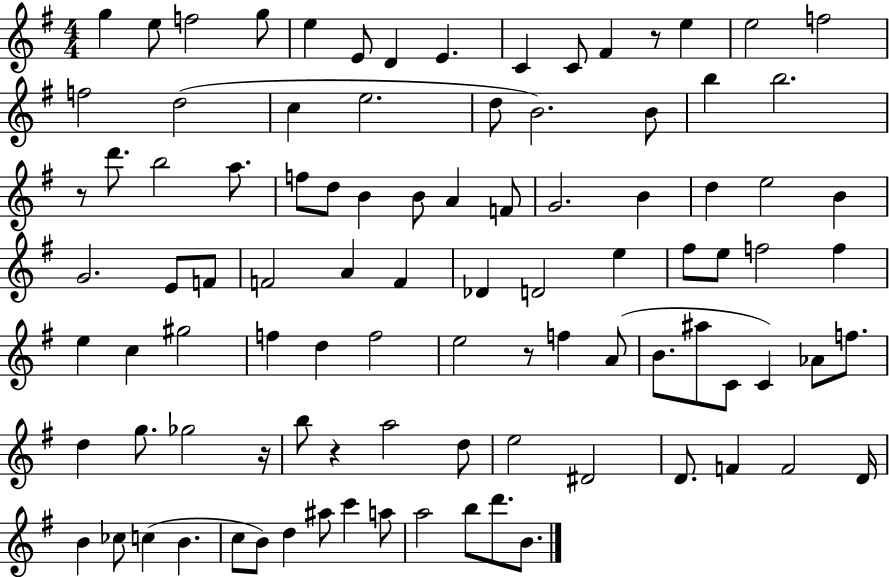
G5/q E5/e F5/h G5/e E5/q E4/e D4/q E4/q. C4/q C4/e F#4/q R/e E5/q E5/h F5/h F5/h D5/h C5/q E5/h. D5/e B4/h. B4/e B5/q B5/h. R/e D6/e. B5/h A5/e. F5/e D5/e B4/q B4/e A4/q F4/e G4/h. B4/q D5/q E5/h B4/q G4/h. E4/e F4/e F4/h A4/q F4/q Db4/q D4/h E5/q F#5/e E5/e F5/h F5/q E5/q C5/q G#5/h F5/q D5/q F5/h E5/h R/e F5/q A4/e B4/e. A#5/e C4/e C4/q Ab4/e F5/e. D5/q G5/e. Gb5/h R/s B5/e R/q A5/h D5/e E5/h D#4/h D4/e. F4/q F4/h D4/s B4/q Cb5/e C5/q B4/q. C5/e B4/e D5/q A#5/e C6/q A5/e A5/h B5/e D6/e. B4/e.